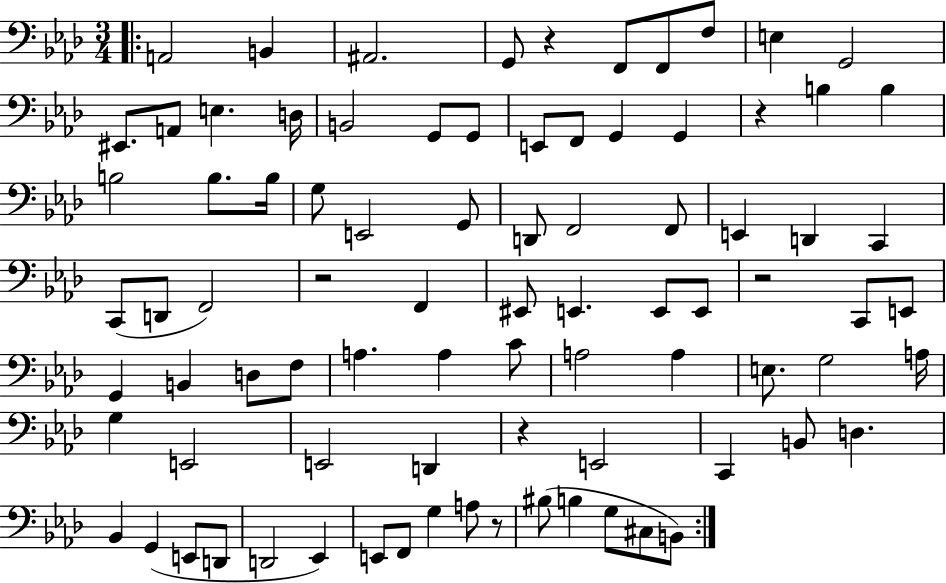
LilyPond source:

{
  \clef bass
  \numericTimeSignature
  \time 3/4
  \key aes \major
  \repeat volta 2 { \bar ".|:" a,2 b,4 | ais,2. | g,8 r4 f,8 f,8 f8 | e4 g,2 | \break eis,8. a,8 e4. d16 | b,2 g,8 g,8 | e,8 f,8 g,4 g,4 | r4 b4 b4 | \break b2 b8. b16 | g8 e,2 g,8 | d,8 f,2 f,8 | e,4 d,4 c,4 | \break c,8( d,8 f,2) | r2 f,4 | eis,8 e,4. e,8 e,8 | r2 c,8 e,8 | \break g,4 b,4 d8 f8 | a4. a4 c'8 | a2 a4 | e8. g2 a16 | \break g4 e,2 | e,2 d,4 | r4 e,2 | c,4 b,8 d4. | \break bes,4 g,4( e,8 d,8 | d,2 ees,4) | e,8 f,8 g4 a8 r8 | bis8( b4 g8 cis8 b,8) | \break }
}